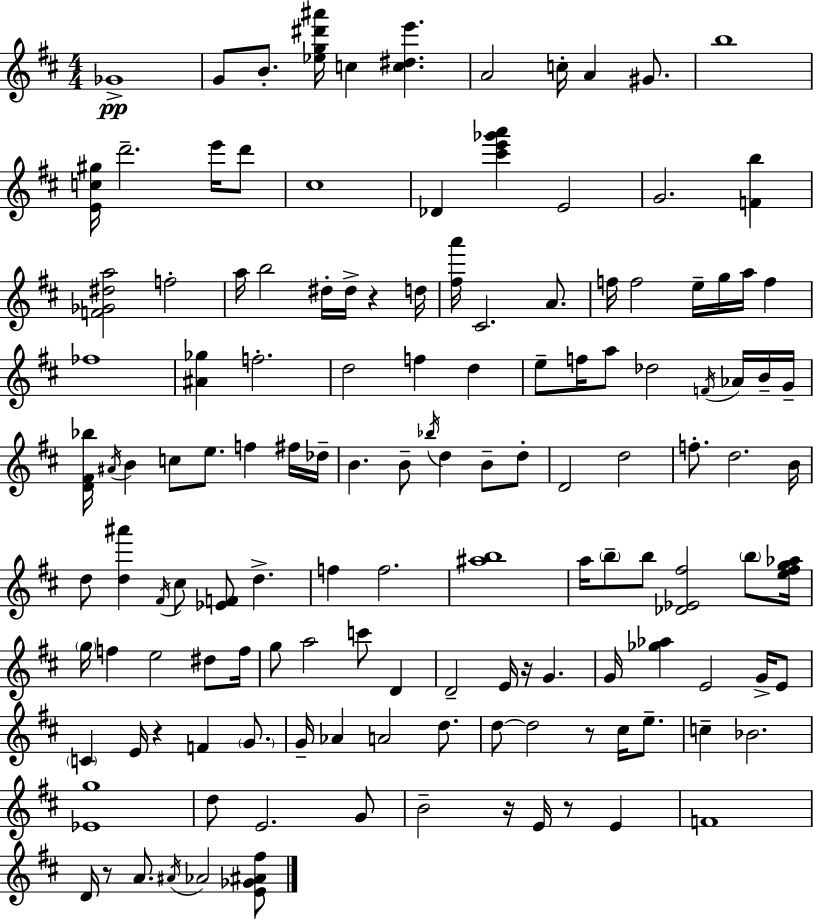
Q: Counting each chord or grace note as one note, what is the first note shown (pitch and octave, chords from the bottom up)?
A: Gb4